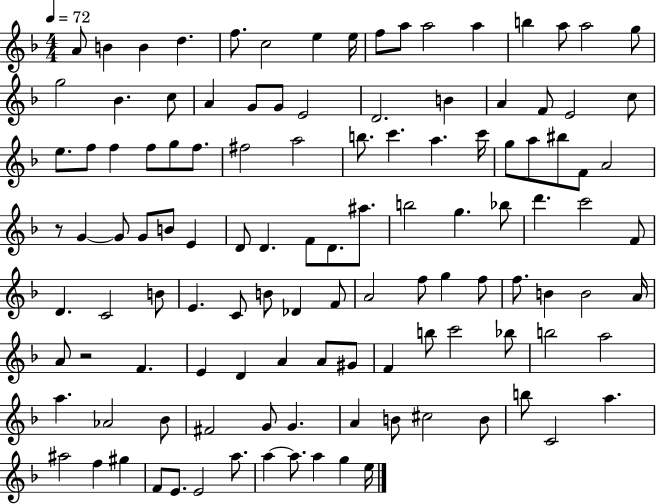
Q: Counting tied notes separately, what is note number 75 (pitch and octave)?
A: F5